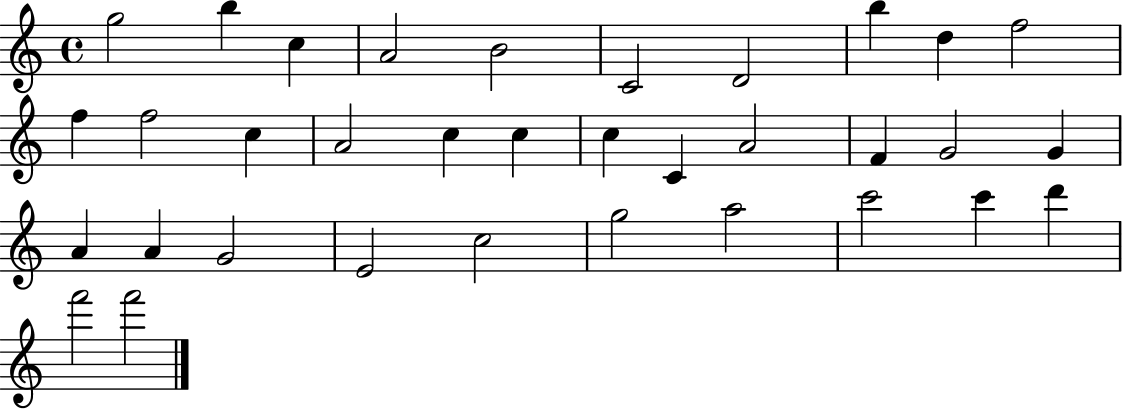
{
  \clef treble
  \time 4/4
  \defaultTimeSignature
  \key c \major
  g''2 b''4 c''4 | a'2 b'2 | c'2 d'2 | b''4 d''4 f''2 | \break f''4 f''2 c''4 | a'2 c''4 c''4 | c''4 c'4 a'2 | f'4 g'2 g'4 | \break a'4 a'4 g'2 | e'2 c''2 | g''2 a''2 | c'''2 c'''4 d'''4 | \break f'''2 f'''2 | \bar "|."
}